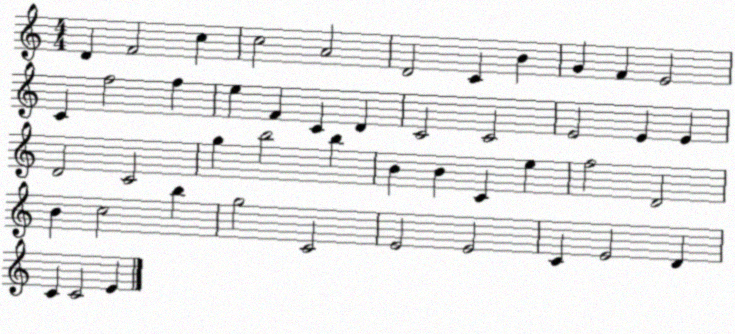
X:1
T:
M:4/4
L:1/8
K:C
D2 F4 c2 | c4 A4 | D4 C2 B2 | G2 F2 E4 |
C2 f4 f2 | e2 F2 C2 D2 | C4 C4 | E4 E2 E2 |
D4 C4 | g2 b4 b2 | B2 B2 C2 e2 | f4 D4 |
B2 c4 b2 | g4 C4 | E4 E4 | C2 E4 D2 |
C2 C4 E2 |]